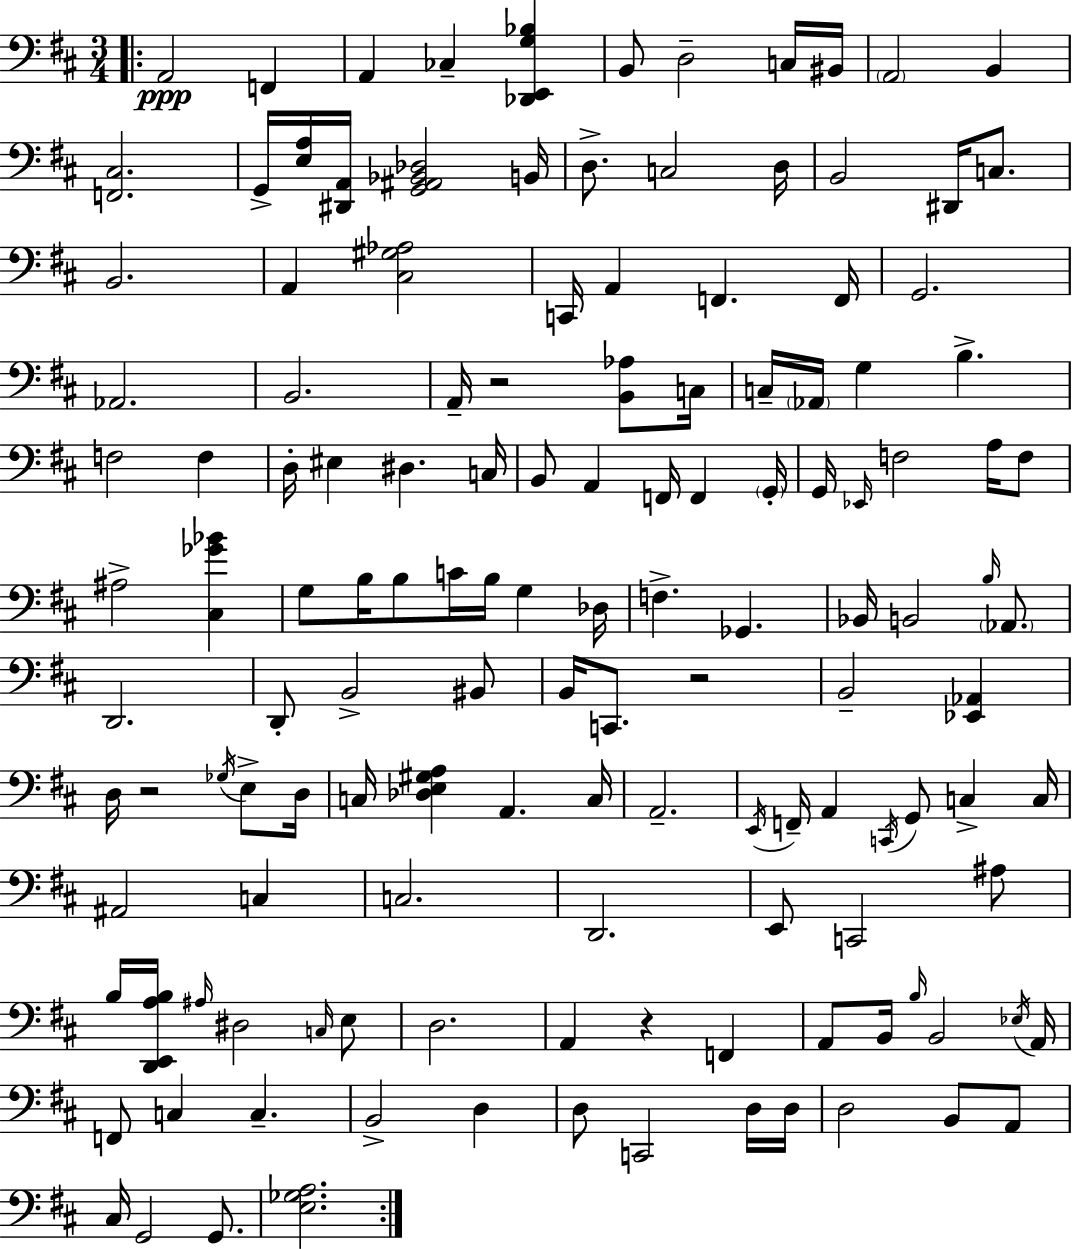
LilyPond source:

{
  \clef bass
  \numericTimeSignature
  \time 3/4
  \key d \major
  \repeat volta 2 { \bar ".|:" a,2\ppp f,4 | a,4 ces4-- <des, e, g bes>4 | b,8 d2-- c16 bis,16 | \parenthesize a,2 b,4 | \break <f, cis>2. | g,16-> <e a>16 <dis, a,>16 <g, ais, bes, des>2 b,16 | d8.-> c2 d16 | b,2 dis,16 c8. | \break b,2. | a,4 <cis gis aes>2 | c,16 a,4 f,4. f,16 | g,2. | \break aes,2. | b,2. | a,16-- r2 <b, aes>8 c16 | c16-- \parenthesize aes,16 g4 b4.-> | \break f2 f4 | d16-. eis4 dis4. c16 | b,8 a,4 f,16 f,4 \parenthesize g,16-. | g,16 \grace { ees,16 } f2 a16 f8 | \break ais2-> <cis ges' bes'>4 | g8 b16 b8 c'16 b16 g4 des16 | f4.-> ges,4. | bes,16 b,2 \grace { b16 } \parenthesize aes,8. | \break d,2. | d,8-. b,2-> bis,8 | b,16 c,8. r2 | b,2-- <ees, aes,>4 | \break d16 r2 \acciaccatura { ges16 } e8-> d16 | c16 <des e gis a>4 a,4. c16 | a,2.-- | \acciaccatura { e,16 } f,16-- a,4 \acciaccatura { c,16 } g,8 c4-> c16 | \break ais,2 c4 | c2. | d,2. | e,8 c,2 ais8 | \break b16 <d, e, a b>16 \grace { ais16 } dis2 \grace { c16 } e8 | d2. | a,4 r4 f,4 | a,8 b,16 \grace { b16 } b,2 \acciaccatura { ees16 } a,16 | \break f,8 c4 c4.-- | b,2-> d4 | d8 c,2 d16 d16 | d2 b,8 a,8 | \break cis16 g,2 g,8. | <e ges a>2. | }
}